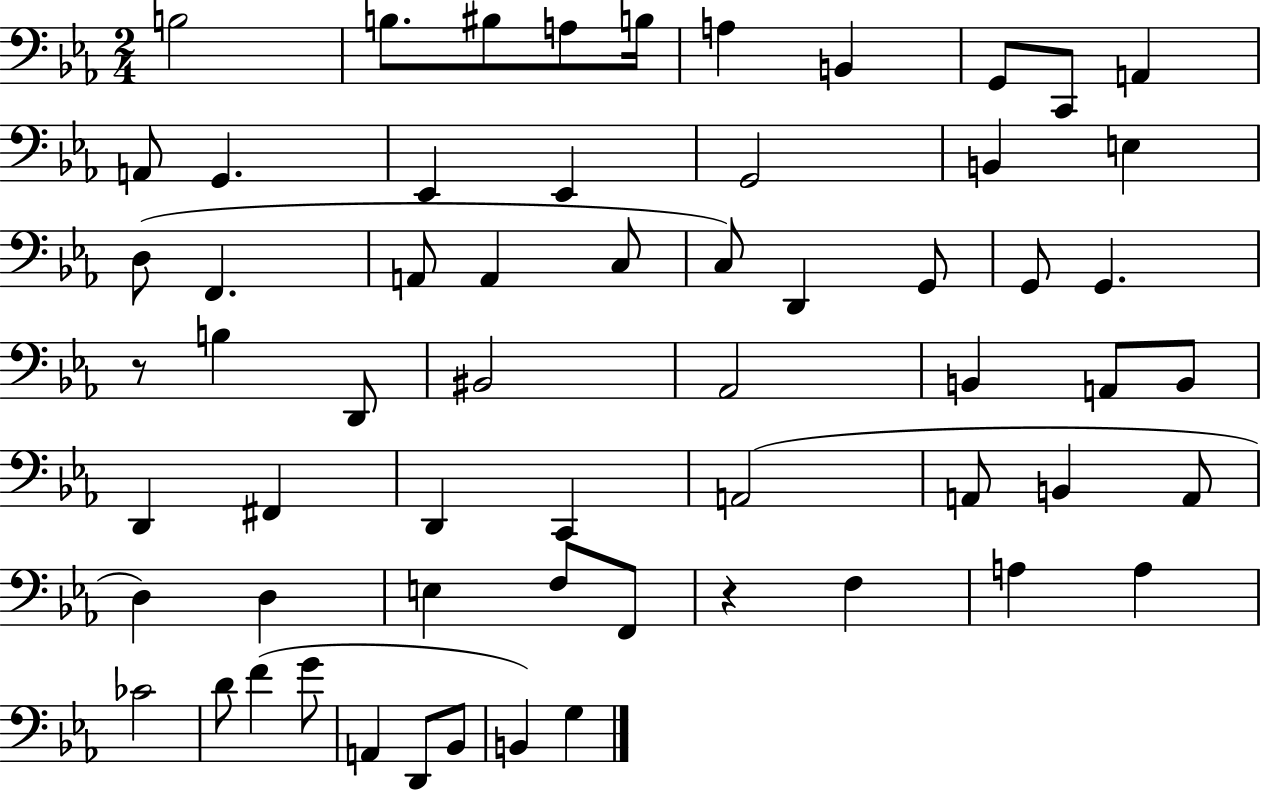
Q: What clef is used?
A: bass